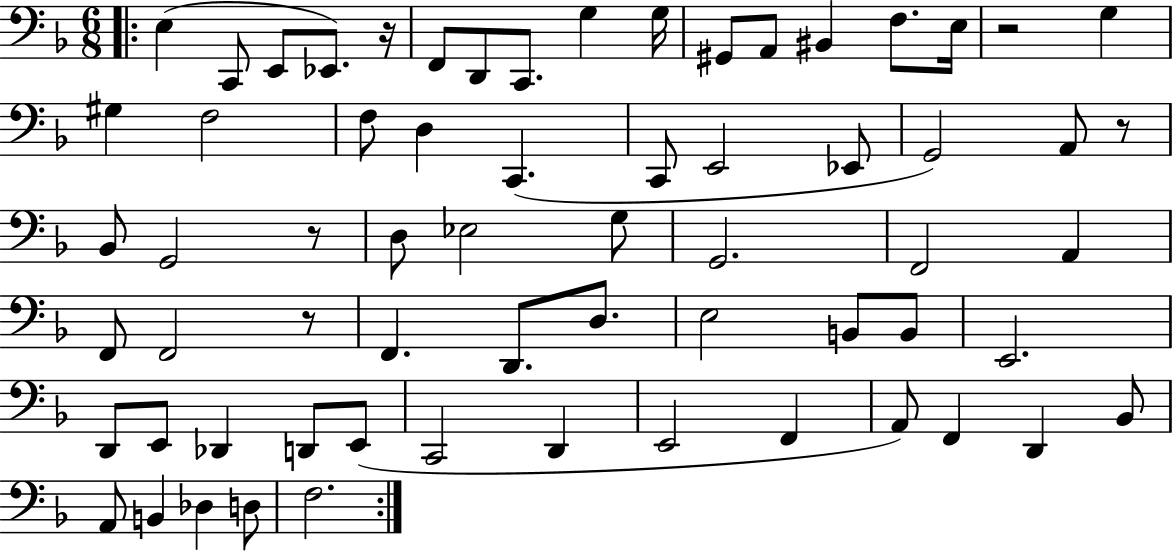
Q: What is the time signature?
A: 6/8